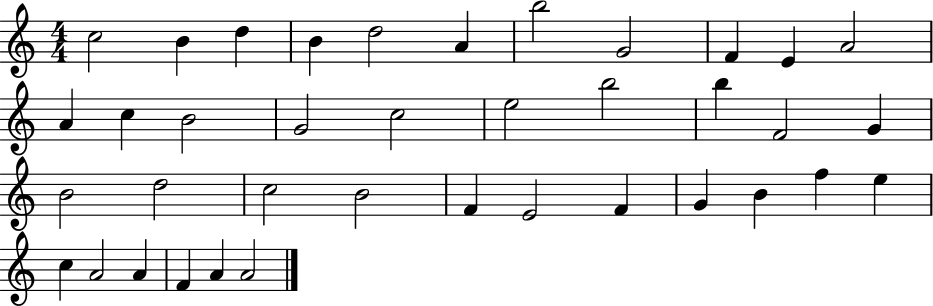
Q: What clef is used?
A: treble